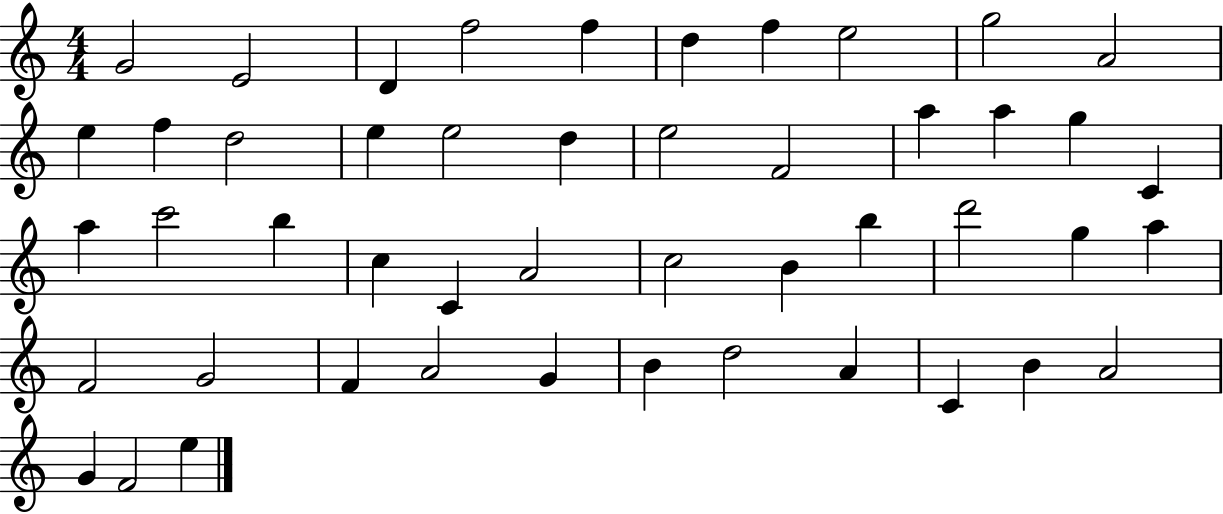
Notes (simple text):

G4/h E4/h D4/q F5/h F5/q D5/q F5/q E5/h G5/h A4/h E5/q F5/q D5/h E5/q E5/h D5/q E5/h F4/h A5/q A5/q G5/q C4/q A5/q C6/h B5/q C5/q C4/q A4/h C5/h B4/q B5/q D6/h G5/q A5/q F4/h G4/h F4/q A4/h G4/q B4/q D5/h A4/q C4/q B4/q A4/h G4/q F4/h E5/q